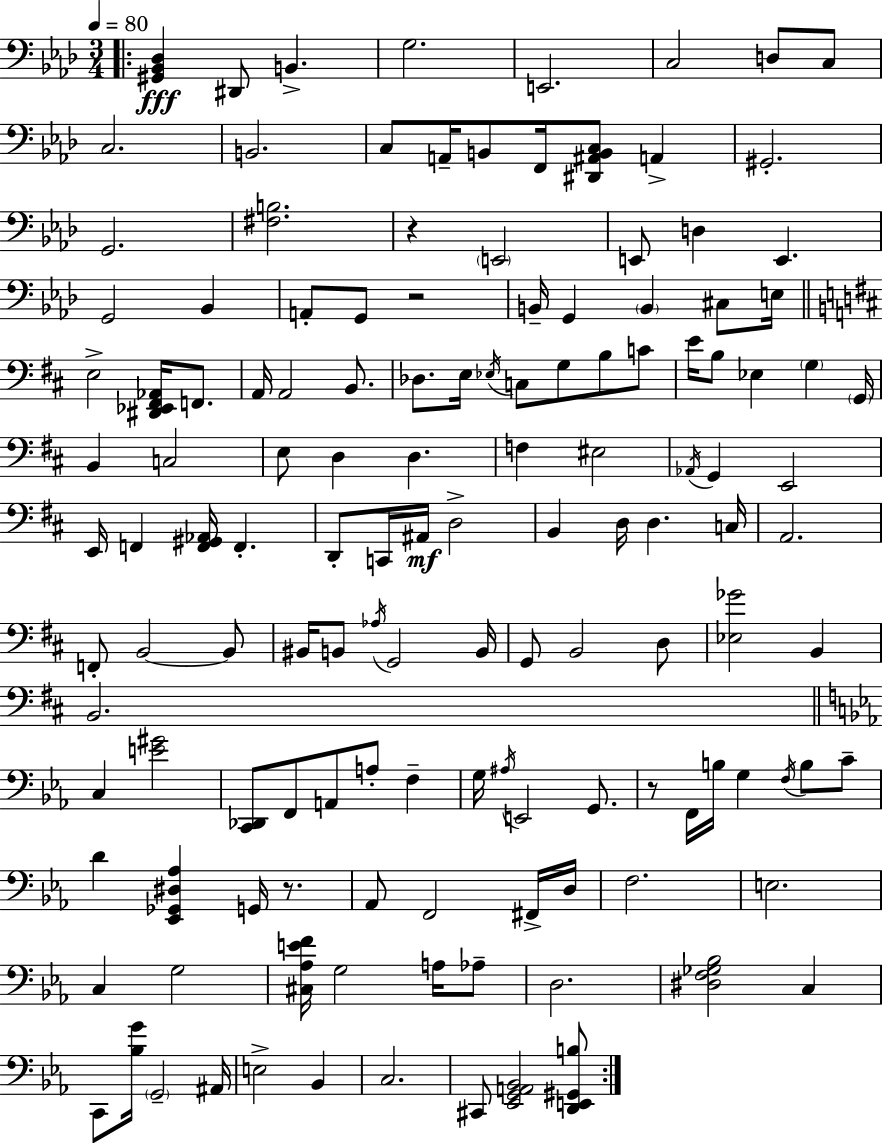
{
  \clef bass
  \numericTimeSignature
  \time 3/4
  \key f \minor
  \tempo 4 = 80
  \repeat volta 2 { \bar ".|:" <gis, bes, des>4\fff dis,8 b,4.-> | g2. | e,2. | c2 d8 c8 | \break c2. | b,2. | c8 a,16-- b,8 f,16 <dis, ais, b, c>8 a,4-> | gis,2.-. | \break g,2. | <fis b>2. | r4 \parenthesize e,2 | e,8 d4 e,4. | \break g,2 bes,4 | a,8-. g,8 r2 | b,16-- g,4 \parenthesize b,4 cis8 e16 | \bar "||" \break \key d \major e2-> <dis, ees, fis, aes,>16 f,8. | a,16 a,2 b,8. | des8. e16 \acciaccatura { ees16 } c8 g8 b8 c'8 | e'16 b8 ees4 \parenthesize g4 \parenthesize g,16 | \break b,4 c2 | e8 d4 d4. | f4 eis2 | \acciaccatura { aes,16 } g,4 e,2 | \break e,16 f,4 <f, gis, aes,>16 f,4.-. | d,8-. c,16 ais,16\mf d2-> | b,4 d16 d4. c16 | a,2. | \break f,8-. b,2~ b,8 | bis,16 b,8 \acciaccatura { aes16 } g,2 b,16 | g,8 b,2 d8 | <ees ges'>2 b,4 | \break b,2. | \bar "||" \break \key ees \major c4 <e' gis'>2 | <c, des,>8 f,8 a,8 a8-. f4-- | g16 \acciaccatura { ais16 } e,2 g,8. | r8 f,16 b16 g4 \acciaccatura { f16 } b8 c'8-- | \break d'4 <ees, ges, dis aes>4 g,16 r8. | aes,8 f,2 fis,16-> d16 | f2. | e2. | \break c4 g2 | <cis aes e' f'>16 g2 a16 aes8-- | d2. | <dis f ges bes>2 c4 | \break c,8 <bes g'>16 \parenthesize g,2-- ais,16 | e2-> bes,4 | c2. | cis,8 <ees, g, a, bes,>2 <d, e, gis, b>8 | \break }
}